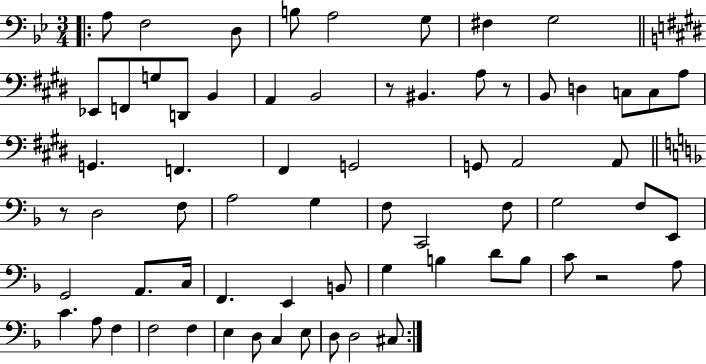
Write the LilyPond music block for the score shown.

{
  \clef bass
  \numericTimeSignature
  \time 3/4
  \key bes \major
  \repeat volta 2 { \bar ".|:" a8 f2 d8 | b8 a2 g8 | fis4 g2 | \bar "||" \break \key e \major ees,8 f,8 g8 d,8 b,4 | a,4 b,2 | r8 bis,4. a8 r8 | b,8 d4 c8 c8 a8 | \break g,4. f,4. | fis,4 g,2 | g,8 a,2 a,8 | \bar "||" \break \key f \major r8 d2 f8 | a2 g4 | f8 c,2 f8 | g2 f8 e,8 | \break g,2 a,8. c16 | f,4. e,4 b,8 | g4 b4 d'8 b8 | c'8 r2 a8 | \break c'4. a8 f4 | f2 f4 | e4 d8 c4 e8 | d8 d2 cis8 | \break }
}